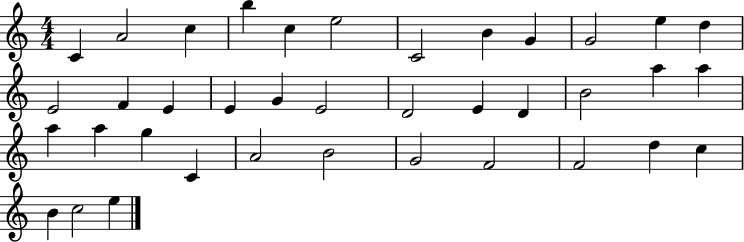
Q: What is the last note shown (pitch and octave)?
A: E5